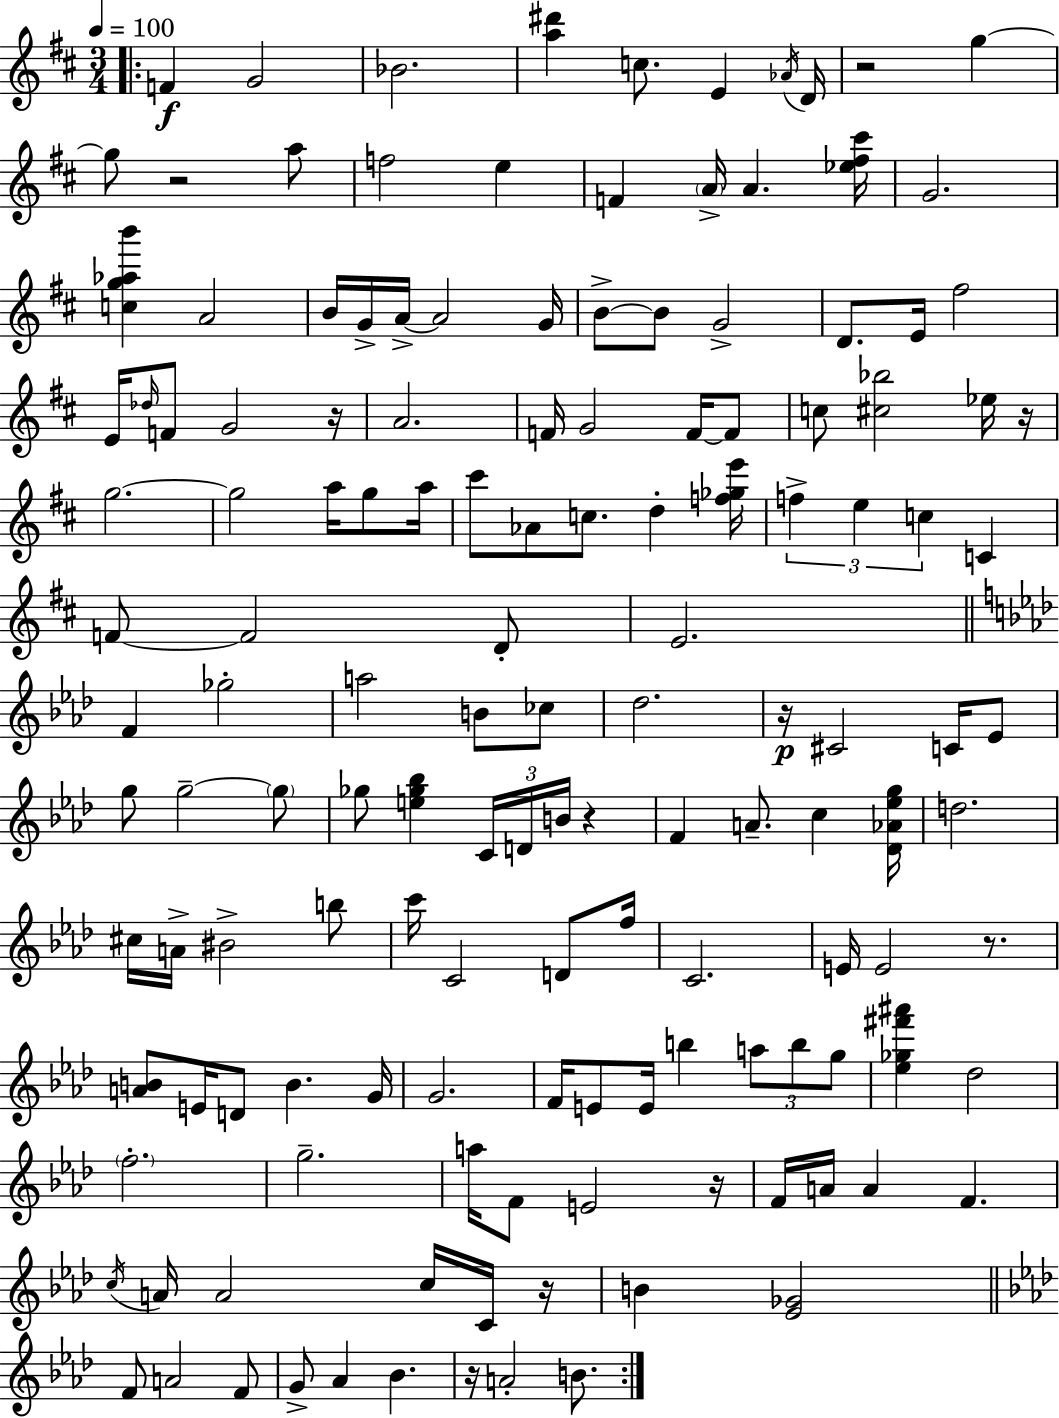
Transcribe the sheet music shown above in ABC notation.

X:1
T:
M:3/4
L:1/8
Q:1/4=100
K:D
|: !f!=F2 G4 | _B6 | [a^d']2 =c3/2 E2 {/_A/2} =D/2 | z4 g2- |
g z4 a | =f4 e2 | =F2 !accent!A/2 A3 [_e^fc']/2 | G6 |
[=cg_ab']2 =A4 | B/2 !accent!G/2 !accent!A/2- A4 G/2 | !accent!B- B !accent!G4 | D3/2 E/2 f4 |
E/2 {_d/2} =F G4 z/2 | A6 | =F/2 G4 =F/2- =F | =c [^c_b]4 _e/2 z/2 |
g6- | g4 a/2 g a/2 | c' _A =c3/2 .d2 [=f_ge']/2 | (3!accent!=f2 e2 =c2 =C2 |
=F- =F4 .D | E6 ||
K:Fm
F2 ._g4 | =a4 =B _c | d6 | !p!z/2 ^C4 =C/2 E |
g !tenuto!g4- g | _g [=e_gb]2 (3C/2 =D/2 =B/2 z2 | F2 !tenuto!=A3/2 c2 [D_Aeg]/2 | =d6 |
^c/2 !accent!=A/2 !accent!^B4 =b | c'/2 C4 =D f/2 | C6 | =E/2 =E4 z3/2 |
[=A=B] =E/2 =D =B3 G/2 | G6 | F/2 =E =E/2 =b2 (3=a =b g | [e_g^f'^a']2 d4 |
.f6 | !tenuto!g6 | =a/2 F =E4 z/2 | F/2 =A/2 =A2 F3 |
{/c/2} =A/2 =A4 c/2 C/2 z/2 | =B2 [E_G]4 ||
K:Fm
F =A4 F | !accent!G A2 B3 | z/2 .=A4 =B3/2 :|